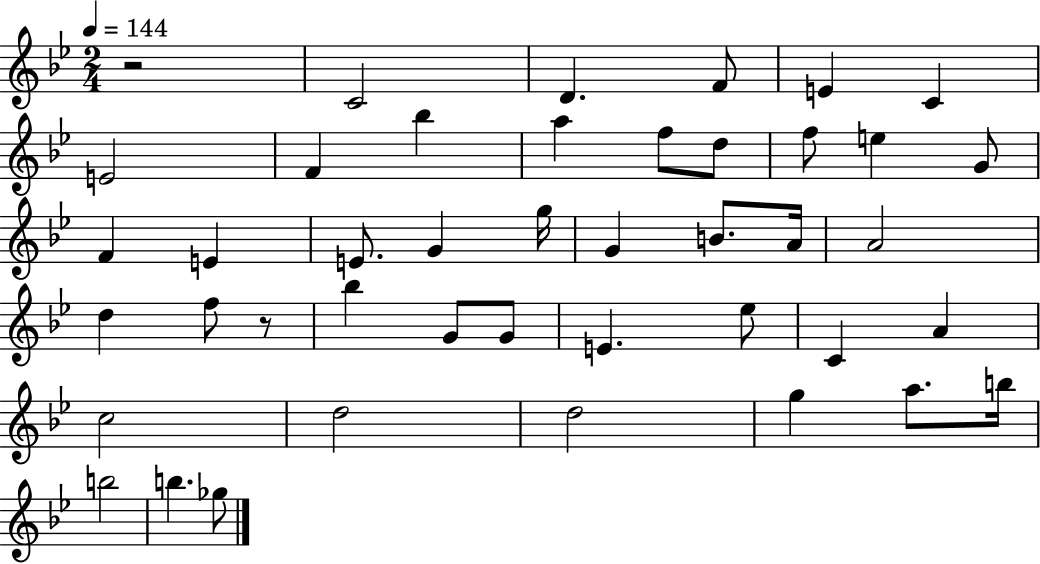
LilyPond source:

{
  \clef treble
  \numericTimeSignature
  \time 2/4
  \key bes \major
  \tempo 4 = 144
  r2 | c'2 | d'4. f'8 | e'4 c'4 | \break e'2 | f'4 bes''4 | a''4 f''8 d''8 | f''8 e''4 g'8 | \break f'4 e'4 | e'8. g'4 g''16 | g'4 b'8. a'16 | a'2 | \break d''4 f''8 r8 | bes''4 g'8 g'8 | e'4. ees''8 | c'4 a'4 | \break c''2 | d''2 | d''2 | g''4 a''8. b''16 | \break b''2 | b''4. ges''8 | \bar "|."
}